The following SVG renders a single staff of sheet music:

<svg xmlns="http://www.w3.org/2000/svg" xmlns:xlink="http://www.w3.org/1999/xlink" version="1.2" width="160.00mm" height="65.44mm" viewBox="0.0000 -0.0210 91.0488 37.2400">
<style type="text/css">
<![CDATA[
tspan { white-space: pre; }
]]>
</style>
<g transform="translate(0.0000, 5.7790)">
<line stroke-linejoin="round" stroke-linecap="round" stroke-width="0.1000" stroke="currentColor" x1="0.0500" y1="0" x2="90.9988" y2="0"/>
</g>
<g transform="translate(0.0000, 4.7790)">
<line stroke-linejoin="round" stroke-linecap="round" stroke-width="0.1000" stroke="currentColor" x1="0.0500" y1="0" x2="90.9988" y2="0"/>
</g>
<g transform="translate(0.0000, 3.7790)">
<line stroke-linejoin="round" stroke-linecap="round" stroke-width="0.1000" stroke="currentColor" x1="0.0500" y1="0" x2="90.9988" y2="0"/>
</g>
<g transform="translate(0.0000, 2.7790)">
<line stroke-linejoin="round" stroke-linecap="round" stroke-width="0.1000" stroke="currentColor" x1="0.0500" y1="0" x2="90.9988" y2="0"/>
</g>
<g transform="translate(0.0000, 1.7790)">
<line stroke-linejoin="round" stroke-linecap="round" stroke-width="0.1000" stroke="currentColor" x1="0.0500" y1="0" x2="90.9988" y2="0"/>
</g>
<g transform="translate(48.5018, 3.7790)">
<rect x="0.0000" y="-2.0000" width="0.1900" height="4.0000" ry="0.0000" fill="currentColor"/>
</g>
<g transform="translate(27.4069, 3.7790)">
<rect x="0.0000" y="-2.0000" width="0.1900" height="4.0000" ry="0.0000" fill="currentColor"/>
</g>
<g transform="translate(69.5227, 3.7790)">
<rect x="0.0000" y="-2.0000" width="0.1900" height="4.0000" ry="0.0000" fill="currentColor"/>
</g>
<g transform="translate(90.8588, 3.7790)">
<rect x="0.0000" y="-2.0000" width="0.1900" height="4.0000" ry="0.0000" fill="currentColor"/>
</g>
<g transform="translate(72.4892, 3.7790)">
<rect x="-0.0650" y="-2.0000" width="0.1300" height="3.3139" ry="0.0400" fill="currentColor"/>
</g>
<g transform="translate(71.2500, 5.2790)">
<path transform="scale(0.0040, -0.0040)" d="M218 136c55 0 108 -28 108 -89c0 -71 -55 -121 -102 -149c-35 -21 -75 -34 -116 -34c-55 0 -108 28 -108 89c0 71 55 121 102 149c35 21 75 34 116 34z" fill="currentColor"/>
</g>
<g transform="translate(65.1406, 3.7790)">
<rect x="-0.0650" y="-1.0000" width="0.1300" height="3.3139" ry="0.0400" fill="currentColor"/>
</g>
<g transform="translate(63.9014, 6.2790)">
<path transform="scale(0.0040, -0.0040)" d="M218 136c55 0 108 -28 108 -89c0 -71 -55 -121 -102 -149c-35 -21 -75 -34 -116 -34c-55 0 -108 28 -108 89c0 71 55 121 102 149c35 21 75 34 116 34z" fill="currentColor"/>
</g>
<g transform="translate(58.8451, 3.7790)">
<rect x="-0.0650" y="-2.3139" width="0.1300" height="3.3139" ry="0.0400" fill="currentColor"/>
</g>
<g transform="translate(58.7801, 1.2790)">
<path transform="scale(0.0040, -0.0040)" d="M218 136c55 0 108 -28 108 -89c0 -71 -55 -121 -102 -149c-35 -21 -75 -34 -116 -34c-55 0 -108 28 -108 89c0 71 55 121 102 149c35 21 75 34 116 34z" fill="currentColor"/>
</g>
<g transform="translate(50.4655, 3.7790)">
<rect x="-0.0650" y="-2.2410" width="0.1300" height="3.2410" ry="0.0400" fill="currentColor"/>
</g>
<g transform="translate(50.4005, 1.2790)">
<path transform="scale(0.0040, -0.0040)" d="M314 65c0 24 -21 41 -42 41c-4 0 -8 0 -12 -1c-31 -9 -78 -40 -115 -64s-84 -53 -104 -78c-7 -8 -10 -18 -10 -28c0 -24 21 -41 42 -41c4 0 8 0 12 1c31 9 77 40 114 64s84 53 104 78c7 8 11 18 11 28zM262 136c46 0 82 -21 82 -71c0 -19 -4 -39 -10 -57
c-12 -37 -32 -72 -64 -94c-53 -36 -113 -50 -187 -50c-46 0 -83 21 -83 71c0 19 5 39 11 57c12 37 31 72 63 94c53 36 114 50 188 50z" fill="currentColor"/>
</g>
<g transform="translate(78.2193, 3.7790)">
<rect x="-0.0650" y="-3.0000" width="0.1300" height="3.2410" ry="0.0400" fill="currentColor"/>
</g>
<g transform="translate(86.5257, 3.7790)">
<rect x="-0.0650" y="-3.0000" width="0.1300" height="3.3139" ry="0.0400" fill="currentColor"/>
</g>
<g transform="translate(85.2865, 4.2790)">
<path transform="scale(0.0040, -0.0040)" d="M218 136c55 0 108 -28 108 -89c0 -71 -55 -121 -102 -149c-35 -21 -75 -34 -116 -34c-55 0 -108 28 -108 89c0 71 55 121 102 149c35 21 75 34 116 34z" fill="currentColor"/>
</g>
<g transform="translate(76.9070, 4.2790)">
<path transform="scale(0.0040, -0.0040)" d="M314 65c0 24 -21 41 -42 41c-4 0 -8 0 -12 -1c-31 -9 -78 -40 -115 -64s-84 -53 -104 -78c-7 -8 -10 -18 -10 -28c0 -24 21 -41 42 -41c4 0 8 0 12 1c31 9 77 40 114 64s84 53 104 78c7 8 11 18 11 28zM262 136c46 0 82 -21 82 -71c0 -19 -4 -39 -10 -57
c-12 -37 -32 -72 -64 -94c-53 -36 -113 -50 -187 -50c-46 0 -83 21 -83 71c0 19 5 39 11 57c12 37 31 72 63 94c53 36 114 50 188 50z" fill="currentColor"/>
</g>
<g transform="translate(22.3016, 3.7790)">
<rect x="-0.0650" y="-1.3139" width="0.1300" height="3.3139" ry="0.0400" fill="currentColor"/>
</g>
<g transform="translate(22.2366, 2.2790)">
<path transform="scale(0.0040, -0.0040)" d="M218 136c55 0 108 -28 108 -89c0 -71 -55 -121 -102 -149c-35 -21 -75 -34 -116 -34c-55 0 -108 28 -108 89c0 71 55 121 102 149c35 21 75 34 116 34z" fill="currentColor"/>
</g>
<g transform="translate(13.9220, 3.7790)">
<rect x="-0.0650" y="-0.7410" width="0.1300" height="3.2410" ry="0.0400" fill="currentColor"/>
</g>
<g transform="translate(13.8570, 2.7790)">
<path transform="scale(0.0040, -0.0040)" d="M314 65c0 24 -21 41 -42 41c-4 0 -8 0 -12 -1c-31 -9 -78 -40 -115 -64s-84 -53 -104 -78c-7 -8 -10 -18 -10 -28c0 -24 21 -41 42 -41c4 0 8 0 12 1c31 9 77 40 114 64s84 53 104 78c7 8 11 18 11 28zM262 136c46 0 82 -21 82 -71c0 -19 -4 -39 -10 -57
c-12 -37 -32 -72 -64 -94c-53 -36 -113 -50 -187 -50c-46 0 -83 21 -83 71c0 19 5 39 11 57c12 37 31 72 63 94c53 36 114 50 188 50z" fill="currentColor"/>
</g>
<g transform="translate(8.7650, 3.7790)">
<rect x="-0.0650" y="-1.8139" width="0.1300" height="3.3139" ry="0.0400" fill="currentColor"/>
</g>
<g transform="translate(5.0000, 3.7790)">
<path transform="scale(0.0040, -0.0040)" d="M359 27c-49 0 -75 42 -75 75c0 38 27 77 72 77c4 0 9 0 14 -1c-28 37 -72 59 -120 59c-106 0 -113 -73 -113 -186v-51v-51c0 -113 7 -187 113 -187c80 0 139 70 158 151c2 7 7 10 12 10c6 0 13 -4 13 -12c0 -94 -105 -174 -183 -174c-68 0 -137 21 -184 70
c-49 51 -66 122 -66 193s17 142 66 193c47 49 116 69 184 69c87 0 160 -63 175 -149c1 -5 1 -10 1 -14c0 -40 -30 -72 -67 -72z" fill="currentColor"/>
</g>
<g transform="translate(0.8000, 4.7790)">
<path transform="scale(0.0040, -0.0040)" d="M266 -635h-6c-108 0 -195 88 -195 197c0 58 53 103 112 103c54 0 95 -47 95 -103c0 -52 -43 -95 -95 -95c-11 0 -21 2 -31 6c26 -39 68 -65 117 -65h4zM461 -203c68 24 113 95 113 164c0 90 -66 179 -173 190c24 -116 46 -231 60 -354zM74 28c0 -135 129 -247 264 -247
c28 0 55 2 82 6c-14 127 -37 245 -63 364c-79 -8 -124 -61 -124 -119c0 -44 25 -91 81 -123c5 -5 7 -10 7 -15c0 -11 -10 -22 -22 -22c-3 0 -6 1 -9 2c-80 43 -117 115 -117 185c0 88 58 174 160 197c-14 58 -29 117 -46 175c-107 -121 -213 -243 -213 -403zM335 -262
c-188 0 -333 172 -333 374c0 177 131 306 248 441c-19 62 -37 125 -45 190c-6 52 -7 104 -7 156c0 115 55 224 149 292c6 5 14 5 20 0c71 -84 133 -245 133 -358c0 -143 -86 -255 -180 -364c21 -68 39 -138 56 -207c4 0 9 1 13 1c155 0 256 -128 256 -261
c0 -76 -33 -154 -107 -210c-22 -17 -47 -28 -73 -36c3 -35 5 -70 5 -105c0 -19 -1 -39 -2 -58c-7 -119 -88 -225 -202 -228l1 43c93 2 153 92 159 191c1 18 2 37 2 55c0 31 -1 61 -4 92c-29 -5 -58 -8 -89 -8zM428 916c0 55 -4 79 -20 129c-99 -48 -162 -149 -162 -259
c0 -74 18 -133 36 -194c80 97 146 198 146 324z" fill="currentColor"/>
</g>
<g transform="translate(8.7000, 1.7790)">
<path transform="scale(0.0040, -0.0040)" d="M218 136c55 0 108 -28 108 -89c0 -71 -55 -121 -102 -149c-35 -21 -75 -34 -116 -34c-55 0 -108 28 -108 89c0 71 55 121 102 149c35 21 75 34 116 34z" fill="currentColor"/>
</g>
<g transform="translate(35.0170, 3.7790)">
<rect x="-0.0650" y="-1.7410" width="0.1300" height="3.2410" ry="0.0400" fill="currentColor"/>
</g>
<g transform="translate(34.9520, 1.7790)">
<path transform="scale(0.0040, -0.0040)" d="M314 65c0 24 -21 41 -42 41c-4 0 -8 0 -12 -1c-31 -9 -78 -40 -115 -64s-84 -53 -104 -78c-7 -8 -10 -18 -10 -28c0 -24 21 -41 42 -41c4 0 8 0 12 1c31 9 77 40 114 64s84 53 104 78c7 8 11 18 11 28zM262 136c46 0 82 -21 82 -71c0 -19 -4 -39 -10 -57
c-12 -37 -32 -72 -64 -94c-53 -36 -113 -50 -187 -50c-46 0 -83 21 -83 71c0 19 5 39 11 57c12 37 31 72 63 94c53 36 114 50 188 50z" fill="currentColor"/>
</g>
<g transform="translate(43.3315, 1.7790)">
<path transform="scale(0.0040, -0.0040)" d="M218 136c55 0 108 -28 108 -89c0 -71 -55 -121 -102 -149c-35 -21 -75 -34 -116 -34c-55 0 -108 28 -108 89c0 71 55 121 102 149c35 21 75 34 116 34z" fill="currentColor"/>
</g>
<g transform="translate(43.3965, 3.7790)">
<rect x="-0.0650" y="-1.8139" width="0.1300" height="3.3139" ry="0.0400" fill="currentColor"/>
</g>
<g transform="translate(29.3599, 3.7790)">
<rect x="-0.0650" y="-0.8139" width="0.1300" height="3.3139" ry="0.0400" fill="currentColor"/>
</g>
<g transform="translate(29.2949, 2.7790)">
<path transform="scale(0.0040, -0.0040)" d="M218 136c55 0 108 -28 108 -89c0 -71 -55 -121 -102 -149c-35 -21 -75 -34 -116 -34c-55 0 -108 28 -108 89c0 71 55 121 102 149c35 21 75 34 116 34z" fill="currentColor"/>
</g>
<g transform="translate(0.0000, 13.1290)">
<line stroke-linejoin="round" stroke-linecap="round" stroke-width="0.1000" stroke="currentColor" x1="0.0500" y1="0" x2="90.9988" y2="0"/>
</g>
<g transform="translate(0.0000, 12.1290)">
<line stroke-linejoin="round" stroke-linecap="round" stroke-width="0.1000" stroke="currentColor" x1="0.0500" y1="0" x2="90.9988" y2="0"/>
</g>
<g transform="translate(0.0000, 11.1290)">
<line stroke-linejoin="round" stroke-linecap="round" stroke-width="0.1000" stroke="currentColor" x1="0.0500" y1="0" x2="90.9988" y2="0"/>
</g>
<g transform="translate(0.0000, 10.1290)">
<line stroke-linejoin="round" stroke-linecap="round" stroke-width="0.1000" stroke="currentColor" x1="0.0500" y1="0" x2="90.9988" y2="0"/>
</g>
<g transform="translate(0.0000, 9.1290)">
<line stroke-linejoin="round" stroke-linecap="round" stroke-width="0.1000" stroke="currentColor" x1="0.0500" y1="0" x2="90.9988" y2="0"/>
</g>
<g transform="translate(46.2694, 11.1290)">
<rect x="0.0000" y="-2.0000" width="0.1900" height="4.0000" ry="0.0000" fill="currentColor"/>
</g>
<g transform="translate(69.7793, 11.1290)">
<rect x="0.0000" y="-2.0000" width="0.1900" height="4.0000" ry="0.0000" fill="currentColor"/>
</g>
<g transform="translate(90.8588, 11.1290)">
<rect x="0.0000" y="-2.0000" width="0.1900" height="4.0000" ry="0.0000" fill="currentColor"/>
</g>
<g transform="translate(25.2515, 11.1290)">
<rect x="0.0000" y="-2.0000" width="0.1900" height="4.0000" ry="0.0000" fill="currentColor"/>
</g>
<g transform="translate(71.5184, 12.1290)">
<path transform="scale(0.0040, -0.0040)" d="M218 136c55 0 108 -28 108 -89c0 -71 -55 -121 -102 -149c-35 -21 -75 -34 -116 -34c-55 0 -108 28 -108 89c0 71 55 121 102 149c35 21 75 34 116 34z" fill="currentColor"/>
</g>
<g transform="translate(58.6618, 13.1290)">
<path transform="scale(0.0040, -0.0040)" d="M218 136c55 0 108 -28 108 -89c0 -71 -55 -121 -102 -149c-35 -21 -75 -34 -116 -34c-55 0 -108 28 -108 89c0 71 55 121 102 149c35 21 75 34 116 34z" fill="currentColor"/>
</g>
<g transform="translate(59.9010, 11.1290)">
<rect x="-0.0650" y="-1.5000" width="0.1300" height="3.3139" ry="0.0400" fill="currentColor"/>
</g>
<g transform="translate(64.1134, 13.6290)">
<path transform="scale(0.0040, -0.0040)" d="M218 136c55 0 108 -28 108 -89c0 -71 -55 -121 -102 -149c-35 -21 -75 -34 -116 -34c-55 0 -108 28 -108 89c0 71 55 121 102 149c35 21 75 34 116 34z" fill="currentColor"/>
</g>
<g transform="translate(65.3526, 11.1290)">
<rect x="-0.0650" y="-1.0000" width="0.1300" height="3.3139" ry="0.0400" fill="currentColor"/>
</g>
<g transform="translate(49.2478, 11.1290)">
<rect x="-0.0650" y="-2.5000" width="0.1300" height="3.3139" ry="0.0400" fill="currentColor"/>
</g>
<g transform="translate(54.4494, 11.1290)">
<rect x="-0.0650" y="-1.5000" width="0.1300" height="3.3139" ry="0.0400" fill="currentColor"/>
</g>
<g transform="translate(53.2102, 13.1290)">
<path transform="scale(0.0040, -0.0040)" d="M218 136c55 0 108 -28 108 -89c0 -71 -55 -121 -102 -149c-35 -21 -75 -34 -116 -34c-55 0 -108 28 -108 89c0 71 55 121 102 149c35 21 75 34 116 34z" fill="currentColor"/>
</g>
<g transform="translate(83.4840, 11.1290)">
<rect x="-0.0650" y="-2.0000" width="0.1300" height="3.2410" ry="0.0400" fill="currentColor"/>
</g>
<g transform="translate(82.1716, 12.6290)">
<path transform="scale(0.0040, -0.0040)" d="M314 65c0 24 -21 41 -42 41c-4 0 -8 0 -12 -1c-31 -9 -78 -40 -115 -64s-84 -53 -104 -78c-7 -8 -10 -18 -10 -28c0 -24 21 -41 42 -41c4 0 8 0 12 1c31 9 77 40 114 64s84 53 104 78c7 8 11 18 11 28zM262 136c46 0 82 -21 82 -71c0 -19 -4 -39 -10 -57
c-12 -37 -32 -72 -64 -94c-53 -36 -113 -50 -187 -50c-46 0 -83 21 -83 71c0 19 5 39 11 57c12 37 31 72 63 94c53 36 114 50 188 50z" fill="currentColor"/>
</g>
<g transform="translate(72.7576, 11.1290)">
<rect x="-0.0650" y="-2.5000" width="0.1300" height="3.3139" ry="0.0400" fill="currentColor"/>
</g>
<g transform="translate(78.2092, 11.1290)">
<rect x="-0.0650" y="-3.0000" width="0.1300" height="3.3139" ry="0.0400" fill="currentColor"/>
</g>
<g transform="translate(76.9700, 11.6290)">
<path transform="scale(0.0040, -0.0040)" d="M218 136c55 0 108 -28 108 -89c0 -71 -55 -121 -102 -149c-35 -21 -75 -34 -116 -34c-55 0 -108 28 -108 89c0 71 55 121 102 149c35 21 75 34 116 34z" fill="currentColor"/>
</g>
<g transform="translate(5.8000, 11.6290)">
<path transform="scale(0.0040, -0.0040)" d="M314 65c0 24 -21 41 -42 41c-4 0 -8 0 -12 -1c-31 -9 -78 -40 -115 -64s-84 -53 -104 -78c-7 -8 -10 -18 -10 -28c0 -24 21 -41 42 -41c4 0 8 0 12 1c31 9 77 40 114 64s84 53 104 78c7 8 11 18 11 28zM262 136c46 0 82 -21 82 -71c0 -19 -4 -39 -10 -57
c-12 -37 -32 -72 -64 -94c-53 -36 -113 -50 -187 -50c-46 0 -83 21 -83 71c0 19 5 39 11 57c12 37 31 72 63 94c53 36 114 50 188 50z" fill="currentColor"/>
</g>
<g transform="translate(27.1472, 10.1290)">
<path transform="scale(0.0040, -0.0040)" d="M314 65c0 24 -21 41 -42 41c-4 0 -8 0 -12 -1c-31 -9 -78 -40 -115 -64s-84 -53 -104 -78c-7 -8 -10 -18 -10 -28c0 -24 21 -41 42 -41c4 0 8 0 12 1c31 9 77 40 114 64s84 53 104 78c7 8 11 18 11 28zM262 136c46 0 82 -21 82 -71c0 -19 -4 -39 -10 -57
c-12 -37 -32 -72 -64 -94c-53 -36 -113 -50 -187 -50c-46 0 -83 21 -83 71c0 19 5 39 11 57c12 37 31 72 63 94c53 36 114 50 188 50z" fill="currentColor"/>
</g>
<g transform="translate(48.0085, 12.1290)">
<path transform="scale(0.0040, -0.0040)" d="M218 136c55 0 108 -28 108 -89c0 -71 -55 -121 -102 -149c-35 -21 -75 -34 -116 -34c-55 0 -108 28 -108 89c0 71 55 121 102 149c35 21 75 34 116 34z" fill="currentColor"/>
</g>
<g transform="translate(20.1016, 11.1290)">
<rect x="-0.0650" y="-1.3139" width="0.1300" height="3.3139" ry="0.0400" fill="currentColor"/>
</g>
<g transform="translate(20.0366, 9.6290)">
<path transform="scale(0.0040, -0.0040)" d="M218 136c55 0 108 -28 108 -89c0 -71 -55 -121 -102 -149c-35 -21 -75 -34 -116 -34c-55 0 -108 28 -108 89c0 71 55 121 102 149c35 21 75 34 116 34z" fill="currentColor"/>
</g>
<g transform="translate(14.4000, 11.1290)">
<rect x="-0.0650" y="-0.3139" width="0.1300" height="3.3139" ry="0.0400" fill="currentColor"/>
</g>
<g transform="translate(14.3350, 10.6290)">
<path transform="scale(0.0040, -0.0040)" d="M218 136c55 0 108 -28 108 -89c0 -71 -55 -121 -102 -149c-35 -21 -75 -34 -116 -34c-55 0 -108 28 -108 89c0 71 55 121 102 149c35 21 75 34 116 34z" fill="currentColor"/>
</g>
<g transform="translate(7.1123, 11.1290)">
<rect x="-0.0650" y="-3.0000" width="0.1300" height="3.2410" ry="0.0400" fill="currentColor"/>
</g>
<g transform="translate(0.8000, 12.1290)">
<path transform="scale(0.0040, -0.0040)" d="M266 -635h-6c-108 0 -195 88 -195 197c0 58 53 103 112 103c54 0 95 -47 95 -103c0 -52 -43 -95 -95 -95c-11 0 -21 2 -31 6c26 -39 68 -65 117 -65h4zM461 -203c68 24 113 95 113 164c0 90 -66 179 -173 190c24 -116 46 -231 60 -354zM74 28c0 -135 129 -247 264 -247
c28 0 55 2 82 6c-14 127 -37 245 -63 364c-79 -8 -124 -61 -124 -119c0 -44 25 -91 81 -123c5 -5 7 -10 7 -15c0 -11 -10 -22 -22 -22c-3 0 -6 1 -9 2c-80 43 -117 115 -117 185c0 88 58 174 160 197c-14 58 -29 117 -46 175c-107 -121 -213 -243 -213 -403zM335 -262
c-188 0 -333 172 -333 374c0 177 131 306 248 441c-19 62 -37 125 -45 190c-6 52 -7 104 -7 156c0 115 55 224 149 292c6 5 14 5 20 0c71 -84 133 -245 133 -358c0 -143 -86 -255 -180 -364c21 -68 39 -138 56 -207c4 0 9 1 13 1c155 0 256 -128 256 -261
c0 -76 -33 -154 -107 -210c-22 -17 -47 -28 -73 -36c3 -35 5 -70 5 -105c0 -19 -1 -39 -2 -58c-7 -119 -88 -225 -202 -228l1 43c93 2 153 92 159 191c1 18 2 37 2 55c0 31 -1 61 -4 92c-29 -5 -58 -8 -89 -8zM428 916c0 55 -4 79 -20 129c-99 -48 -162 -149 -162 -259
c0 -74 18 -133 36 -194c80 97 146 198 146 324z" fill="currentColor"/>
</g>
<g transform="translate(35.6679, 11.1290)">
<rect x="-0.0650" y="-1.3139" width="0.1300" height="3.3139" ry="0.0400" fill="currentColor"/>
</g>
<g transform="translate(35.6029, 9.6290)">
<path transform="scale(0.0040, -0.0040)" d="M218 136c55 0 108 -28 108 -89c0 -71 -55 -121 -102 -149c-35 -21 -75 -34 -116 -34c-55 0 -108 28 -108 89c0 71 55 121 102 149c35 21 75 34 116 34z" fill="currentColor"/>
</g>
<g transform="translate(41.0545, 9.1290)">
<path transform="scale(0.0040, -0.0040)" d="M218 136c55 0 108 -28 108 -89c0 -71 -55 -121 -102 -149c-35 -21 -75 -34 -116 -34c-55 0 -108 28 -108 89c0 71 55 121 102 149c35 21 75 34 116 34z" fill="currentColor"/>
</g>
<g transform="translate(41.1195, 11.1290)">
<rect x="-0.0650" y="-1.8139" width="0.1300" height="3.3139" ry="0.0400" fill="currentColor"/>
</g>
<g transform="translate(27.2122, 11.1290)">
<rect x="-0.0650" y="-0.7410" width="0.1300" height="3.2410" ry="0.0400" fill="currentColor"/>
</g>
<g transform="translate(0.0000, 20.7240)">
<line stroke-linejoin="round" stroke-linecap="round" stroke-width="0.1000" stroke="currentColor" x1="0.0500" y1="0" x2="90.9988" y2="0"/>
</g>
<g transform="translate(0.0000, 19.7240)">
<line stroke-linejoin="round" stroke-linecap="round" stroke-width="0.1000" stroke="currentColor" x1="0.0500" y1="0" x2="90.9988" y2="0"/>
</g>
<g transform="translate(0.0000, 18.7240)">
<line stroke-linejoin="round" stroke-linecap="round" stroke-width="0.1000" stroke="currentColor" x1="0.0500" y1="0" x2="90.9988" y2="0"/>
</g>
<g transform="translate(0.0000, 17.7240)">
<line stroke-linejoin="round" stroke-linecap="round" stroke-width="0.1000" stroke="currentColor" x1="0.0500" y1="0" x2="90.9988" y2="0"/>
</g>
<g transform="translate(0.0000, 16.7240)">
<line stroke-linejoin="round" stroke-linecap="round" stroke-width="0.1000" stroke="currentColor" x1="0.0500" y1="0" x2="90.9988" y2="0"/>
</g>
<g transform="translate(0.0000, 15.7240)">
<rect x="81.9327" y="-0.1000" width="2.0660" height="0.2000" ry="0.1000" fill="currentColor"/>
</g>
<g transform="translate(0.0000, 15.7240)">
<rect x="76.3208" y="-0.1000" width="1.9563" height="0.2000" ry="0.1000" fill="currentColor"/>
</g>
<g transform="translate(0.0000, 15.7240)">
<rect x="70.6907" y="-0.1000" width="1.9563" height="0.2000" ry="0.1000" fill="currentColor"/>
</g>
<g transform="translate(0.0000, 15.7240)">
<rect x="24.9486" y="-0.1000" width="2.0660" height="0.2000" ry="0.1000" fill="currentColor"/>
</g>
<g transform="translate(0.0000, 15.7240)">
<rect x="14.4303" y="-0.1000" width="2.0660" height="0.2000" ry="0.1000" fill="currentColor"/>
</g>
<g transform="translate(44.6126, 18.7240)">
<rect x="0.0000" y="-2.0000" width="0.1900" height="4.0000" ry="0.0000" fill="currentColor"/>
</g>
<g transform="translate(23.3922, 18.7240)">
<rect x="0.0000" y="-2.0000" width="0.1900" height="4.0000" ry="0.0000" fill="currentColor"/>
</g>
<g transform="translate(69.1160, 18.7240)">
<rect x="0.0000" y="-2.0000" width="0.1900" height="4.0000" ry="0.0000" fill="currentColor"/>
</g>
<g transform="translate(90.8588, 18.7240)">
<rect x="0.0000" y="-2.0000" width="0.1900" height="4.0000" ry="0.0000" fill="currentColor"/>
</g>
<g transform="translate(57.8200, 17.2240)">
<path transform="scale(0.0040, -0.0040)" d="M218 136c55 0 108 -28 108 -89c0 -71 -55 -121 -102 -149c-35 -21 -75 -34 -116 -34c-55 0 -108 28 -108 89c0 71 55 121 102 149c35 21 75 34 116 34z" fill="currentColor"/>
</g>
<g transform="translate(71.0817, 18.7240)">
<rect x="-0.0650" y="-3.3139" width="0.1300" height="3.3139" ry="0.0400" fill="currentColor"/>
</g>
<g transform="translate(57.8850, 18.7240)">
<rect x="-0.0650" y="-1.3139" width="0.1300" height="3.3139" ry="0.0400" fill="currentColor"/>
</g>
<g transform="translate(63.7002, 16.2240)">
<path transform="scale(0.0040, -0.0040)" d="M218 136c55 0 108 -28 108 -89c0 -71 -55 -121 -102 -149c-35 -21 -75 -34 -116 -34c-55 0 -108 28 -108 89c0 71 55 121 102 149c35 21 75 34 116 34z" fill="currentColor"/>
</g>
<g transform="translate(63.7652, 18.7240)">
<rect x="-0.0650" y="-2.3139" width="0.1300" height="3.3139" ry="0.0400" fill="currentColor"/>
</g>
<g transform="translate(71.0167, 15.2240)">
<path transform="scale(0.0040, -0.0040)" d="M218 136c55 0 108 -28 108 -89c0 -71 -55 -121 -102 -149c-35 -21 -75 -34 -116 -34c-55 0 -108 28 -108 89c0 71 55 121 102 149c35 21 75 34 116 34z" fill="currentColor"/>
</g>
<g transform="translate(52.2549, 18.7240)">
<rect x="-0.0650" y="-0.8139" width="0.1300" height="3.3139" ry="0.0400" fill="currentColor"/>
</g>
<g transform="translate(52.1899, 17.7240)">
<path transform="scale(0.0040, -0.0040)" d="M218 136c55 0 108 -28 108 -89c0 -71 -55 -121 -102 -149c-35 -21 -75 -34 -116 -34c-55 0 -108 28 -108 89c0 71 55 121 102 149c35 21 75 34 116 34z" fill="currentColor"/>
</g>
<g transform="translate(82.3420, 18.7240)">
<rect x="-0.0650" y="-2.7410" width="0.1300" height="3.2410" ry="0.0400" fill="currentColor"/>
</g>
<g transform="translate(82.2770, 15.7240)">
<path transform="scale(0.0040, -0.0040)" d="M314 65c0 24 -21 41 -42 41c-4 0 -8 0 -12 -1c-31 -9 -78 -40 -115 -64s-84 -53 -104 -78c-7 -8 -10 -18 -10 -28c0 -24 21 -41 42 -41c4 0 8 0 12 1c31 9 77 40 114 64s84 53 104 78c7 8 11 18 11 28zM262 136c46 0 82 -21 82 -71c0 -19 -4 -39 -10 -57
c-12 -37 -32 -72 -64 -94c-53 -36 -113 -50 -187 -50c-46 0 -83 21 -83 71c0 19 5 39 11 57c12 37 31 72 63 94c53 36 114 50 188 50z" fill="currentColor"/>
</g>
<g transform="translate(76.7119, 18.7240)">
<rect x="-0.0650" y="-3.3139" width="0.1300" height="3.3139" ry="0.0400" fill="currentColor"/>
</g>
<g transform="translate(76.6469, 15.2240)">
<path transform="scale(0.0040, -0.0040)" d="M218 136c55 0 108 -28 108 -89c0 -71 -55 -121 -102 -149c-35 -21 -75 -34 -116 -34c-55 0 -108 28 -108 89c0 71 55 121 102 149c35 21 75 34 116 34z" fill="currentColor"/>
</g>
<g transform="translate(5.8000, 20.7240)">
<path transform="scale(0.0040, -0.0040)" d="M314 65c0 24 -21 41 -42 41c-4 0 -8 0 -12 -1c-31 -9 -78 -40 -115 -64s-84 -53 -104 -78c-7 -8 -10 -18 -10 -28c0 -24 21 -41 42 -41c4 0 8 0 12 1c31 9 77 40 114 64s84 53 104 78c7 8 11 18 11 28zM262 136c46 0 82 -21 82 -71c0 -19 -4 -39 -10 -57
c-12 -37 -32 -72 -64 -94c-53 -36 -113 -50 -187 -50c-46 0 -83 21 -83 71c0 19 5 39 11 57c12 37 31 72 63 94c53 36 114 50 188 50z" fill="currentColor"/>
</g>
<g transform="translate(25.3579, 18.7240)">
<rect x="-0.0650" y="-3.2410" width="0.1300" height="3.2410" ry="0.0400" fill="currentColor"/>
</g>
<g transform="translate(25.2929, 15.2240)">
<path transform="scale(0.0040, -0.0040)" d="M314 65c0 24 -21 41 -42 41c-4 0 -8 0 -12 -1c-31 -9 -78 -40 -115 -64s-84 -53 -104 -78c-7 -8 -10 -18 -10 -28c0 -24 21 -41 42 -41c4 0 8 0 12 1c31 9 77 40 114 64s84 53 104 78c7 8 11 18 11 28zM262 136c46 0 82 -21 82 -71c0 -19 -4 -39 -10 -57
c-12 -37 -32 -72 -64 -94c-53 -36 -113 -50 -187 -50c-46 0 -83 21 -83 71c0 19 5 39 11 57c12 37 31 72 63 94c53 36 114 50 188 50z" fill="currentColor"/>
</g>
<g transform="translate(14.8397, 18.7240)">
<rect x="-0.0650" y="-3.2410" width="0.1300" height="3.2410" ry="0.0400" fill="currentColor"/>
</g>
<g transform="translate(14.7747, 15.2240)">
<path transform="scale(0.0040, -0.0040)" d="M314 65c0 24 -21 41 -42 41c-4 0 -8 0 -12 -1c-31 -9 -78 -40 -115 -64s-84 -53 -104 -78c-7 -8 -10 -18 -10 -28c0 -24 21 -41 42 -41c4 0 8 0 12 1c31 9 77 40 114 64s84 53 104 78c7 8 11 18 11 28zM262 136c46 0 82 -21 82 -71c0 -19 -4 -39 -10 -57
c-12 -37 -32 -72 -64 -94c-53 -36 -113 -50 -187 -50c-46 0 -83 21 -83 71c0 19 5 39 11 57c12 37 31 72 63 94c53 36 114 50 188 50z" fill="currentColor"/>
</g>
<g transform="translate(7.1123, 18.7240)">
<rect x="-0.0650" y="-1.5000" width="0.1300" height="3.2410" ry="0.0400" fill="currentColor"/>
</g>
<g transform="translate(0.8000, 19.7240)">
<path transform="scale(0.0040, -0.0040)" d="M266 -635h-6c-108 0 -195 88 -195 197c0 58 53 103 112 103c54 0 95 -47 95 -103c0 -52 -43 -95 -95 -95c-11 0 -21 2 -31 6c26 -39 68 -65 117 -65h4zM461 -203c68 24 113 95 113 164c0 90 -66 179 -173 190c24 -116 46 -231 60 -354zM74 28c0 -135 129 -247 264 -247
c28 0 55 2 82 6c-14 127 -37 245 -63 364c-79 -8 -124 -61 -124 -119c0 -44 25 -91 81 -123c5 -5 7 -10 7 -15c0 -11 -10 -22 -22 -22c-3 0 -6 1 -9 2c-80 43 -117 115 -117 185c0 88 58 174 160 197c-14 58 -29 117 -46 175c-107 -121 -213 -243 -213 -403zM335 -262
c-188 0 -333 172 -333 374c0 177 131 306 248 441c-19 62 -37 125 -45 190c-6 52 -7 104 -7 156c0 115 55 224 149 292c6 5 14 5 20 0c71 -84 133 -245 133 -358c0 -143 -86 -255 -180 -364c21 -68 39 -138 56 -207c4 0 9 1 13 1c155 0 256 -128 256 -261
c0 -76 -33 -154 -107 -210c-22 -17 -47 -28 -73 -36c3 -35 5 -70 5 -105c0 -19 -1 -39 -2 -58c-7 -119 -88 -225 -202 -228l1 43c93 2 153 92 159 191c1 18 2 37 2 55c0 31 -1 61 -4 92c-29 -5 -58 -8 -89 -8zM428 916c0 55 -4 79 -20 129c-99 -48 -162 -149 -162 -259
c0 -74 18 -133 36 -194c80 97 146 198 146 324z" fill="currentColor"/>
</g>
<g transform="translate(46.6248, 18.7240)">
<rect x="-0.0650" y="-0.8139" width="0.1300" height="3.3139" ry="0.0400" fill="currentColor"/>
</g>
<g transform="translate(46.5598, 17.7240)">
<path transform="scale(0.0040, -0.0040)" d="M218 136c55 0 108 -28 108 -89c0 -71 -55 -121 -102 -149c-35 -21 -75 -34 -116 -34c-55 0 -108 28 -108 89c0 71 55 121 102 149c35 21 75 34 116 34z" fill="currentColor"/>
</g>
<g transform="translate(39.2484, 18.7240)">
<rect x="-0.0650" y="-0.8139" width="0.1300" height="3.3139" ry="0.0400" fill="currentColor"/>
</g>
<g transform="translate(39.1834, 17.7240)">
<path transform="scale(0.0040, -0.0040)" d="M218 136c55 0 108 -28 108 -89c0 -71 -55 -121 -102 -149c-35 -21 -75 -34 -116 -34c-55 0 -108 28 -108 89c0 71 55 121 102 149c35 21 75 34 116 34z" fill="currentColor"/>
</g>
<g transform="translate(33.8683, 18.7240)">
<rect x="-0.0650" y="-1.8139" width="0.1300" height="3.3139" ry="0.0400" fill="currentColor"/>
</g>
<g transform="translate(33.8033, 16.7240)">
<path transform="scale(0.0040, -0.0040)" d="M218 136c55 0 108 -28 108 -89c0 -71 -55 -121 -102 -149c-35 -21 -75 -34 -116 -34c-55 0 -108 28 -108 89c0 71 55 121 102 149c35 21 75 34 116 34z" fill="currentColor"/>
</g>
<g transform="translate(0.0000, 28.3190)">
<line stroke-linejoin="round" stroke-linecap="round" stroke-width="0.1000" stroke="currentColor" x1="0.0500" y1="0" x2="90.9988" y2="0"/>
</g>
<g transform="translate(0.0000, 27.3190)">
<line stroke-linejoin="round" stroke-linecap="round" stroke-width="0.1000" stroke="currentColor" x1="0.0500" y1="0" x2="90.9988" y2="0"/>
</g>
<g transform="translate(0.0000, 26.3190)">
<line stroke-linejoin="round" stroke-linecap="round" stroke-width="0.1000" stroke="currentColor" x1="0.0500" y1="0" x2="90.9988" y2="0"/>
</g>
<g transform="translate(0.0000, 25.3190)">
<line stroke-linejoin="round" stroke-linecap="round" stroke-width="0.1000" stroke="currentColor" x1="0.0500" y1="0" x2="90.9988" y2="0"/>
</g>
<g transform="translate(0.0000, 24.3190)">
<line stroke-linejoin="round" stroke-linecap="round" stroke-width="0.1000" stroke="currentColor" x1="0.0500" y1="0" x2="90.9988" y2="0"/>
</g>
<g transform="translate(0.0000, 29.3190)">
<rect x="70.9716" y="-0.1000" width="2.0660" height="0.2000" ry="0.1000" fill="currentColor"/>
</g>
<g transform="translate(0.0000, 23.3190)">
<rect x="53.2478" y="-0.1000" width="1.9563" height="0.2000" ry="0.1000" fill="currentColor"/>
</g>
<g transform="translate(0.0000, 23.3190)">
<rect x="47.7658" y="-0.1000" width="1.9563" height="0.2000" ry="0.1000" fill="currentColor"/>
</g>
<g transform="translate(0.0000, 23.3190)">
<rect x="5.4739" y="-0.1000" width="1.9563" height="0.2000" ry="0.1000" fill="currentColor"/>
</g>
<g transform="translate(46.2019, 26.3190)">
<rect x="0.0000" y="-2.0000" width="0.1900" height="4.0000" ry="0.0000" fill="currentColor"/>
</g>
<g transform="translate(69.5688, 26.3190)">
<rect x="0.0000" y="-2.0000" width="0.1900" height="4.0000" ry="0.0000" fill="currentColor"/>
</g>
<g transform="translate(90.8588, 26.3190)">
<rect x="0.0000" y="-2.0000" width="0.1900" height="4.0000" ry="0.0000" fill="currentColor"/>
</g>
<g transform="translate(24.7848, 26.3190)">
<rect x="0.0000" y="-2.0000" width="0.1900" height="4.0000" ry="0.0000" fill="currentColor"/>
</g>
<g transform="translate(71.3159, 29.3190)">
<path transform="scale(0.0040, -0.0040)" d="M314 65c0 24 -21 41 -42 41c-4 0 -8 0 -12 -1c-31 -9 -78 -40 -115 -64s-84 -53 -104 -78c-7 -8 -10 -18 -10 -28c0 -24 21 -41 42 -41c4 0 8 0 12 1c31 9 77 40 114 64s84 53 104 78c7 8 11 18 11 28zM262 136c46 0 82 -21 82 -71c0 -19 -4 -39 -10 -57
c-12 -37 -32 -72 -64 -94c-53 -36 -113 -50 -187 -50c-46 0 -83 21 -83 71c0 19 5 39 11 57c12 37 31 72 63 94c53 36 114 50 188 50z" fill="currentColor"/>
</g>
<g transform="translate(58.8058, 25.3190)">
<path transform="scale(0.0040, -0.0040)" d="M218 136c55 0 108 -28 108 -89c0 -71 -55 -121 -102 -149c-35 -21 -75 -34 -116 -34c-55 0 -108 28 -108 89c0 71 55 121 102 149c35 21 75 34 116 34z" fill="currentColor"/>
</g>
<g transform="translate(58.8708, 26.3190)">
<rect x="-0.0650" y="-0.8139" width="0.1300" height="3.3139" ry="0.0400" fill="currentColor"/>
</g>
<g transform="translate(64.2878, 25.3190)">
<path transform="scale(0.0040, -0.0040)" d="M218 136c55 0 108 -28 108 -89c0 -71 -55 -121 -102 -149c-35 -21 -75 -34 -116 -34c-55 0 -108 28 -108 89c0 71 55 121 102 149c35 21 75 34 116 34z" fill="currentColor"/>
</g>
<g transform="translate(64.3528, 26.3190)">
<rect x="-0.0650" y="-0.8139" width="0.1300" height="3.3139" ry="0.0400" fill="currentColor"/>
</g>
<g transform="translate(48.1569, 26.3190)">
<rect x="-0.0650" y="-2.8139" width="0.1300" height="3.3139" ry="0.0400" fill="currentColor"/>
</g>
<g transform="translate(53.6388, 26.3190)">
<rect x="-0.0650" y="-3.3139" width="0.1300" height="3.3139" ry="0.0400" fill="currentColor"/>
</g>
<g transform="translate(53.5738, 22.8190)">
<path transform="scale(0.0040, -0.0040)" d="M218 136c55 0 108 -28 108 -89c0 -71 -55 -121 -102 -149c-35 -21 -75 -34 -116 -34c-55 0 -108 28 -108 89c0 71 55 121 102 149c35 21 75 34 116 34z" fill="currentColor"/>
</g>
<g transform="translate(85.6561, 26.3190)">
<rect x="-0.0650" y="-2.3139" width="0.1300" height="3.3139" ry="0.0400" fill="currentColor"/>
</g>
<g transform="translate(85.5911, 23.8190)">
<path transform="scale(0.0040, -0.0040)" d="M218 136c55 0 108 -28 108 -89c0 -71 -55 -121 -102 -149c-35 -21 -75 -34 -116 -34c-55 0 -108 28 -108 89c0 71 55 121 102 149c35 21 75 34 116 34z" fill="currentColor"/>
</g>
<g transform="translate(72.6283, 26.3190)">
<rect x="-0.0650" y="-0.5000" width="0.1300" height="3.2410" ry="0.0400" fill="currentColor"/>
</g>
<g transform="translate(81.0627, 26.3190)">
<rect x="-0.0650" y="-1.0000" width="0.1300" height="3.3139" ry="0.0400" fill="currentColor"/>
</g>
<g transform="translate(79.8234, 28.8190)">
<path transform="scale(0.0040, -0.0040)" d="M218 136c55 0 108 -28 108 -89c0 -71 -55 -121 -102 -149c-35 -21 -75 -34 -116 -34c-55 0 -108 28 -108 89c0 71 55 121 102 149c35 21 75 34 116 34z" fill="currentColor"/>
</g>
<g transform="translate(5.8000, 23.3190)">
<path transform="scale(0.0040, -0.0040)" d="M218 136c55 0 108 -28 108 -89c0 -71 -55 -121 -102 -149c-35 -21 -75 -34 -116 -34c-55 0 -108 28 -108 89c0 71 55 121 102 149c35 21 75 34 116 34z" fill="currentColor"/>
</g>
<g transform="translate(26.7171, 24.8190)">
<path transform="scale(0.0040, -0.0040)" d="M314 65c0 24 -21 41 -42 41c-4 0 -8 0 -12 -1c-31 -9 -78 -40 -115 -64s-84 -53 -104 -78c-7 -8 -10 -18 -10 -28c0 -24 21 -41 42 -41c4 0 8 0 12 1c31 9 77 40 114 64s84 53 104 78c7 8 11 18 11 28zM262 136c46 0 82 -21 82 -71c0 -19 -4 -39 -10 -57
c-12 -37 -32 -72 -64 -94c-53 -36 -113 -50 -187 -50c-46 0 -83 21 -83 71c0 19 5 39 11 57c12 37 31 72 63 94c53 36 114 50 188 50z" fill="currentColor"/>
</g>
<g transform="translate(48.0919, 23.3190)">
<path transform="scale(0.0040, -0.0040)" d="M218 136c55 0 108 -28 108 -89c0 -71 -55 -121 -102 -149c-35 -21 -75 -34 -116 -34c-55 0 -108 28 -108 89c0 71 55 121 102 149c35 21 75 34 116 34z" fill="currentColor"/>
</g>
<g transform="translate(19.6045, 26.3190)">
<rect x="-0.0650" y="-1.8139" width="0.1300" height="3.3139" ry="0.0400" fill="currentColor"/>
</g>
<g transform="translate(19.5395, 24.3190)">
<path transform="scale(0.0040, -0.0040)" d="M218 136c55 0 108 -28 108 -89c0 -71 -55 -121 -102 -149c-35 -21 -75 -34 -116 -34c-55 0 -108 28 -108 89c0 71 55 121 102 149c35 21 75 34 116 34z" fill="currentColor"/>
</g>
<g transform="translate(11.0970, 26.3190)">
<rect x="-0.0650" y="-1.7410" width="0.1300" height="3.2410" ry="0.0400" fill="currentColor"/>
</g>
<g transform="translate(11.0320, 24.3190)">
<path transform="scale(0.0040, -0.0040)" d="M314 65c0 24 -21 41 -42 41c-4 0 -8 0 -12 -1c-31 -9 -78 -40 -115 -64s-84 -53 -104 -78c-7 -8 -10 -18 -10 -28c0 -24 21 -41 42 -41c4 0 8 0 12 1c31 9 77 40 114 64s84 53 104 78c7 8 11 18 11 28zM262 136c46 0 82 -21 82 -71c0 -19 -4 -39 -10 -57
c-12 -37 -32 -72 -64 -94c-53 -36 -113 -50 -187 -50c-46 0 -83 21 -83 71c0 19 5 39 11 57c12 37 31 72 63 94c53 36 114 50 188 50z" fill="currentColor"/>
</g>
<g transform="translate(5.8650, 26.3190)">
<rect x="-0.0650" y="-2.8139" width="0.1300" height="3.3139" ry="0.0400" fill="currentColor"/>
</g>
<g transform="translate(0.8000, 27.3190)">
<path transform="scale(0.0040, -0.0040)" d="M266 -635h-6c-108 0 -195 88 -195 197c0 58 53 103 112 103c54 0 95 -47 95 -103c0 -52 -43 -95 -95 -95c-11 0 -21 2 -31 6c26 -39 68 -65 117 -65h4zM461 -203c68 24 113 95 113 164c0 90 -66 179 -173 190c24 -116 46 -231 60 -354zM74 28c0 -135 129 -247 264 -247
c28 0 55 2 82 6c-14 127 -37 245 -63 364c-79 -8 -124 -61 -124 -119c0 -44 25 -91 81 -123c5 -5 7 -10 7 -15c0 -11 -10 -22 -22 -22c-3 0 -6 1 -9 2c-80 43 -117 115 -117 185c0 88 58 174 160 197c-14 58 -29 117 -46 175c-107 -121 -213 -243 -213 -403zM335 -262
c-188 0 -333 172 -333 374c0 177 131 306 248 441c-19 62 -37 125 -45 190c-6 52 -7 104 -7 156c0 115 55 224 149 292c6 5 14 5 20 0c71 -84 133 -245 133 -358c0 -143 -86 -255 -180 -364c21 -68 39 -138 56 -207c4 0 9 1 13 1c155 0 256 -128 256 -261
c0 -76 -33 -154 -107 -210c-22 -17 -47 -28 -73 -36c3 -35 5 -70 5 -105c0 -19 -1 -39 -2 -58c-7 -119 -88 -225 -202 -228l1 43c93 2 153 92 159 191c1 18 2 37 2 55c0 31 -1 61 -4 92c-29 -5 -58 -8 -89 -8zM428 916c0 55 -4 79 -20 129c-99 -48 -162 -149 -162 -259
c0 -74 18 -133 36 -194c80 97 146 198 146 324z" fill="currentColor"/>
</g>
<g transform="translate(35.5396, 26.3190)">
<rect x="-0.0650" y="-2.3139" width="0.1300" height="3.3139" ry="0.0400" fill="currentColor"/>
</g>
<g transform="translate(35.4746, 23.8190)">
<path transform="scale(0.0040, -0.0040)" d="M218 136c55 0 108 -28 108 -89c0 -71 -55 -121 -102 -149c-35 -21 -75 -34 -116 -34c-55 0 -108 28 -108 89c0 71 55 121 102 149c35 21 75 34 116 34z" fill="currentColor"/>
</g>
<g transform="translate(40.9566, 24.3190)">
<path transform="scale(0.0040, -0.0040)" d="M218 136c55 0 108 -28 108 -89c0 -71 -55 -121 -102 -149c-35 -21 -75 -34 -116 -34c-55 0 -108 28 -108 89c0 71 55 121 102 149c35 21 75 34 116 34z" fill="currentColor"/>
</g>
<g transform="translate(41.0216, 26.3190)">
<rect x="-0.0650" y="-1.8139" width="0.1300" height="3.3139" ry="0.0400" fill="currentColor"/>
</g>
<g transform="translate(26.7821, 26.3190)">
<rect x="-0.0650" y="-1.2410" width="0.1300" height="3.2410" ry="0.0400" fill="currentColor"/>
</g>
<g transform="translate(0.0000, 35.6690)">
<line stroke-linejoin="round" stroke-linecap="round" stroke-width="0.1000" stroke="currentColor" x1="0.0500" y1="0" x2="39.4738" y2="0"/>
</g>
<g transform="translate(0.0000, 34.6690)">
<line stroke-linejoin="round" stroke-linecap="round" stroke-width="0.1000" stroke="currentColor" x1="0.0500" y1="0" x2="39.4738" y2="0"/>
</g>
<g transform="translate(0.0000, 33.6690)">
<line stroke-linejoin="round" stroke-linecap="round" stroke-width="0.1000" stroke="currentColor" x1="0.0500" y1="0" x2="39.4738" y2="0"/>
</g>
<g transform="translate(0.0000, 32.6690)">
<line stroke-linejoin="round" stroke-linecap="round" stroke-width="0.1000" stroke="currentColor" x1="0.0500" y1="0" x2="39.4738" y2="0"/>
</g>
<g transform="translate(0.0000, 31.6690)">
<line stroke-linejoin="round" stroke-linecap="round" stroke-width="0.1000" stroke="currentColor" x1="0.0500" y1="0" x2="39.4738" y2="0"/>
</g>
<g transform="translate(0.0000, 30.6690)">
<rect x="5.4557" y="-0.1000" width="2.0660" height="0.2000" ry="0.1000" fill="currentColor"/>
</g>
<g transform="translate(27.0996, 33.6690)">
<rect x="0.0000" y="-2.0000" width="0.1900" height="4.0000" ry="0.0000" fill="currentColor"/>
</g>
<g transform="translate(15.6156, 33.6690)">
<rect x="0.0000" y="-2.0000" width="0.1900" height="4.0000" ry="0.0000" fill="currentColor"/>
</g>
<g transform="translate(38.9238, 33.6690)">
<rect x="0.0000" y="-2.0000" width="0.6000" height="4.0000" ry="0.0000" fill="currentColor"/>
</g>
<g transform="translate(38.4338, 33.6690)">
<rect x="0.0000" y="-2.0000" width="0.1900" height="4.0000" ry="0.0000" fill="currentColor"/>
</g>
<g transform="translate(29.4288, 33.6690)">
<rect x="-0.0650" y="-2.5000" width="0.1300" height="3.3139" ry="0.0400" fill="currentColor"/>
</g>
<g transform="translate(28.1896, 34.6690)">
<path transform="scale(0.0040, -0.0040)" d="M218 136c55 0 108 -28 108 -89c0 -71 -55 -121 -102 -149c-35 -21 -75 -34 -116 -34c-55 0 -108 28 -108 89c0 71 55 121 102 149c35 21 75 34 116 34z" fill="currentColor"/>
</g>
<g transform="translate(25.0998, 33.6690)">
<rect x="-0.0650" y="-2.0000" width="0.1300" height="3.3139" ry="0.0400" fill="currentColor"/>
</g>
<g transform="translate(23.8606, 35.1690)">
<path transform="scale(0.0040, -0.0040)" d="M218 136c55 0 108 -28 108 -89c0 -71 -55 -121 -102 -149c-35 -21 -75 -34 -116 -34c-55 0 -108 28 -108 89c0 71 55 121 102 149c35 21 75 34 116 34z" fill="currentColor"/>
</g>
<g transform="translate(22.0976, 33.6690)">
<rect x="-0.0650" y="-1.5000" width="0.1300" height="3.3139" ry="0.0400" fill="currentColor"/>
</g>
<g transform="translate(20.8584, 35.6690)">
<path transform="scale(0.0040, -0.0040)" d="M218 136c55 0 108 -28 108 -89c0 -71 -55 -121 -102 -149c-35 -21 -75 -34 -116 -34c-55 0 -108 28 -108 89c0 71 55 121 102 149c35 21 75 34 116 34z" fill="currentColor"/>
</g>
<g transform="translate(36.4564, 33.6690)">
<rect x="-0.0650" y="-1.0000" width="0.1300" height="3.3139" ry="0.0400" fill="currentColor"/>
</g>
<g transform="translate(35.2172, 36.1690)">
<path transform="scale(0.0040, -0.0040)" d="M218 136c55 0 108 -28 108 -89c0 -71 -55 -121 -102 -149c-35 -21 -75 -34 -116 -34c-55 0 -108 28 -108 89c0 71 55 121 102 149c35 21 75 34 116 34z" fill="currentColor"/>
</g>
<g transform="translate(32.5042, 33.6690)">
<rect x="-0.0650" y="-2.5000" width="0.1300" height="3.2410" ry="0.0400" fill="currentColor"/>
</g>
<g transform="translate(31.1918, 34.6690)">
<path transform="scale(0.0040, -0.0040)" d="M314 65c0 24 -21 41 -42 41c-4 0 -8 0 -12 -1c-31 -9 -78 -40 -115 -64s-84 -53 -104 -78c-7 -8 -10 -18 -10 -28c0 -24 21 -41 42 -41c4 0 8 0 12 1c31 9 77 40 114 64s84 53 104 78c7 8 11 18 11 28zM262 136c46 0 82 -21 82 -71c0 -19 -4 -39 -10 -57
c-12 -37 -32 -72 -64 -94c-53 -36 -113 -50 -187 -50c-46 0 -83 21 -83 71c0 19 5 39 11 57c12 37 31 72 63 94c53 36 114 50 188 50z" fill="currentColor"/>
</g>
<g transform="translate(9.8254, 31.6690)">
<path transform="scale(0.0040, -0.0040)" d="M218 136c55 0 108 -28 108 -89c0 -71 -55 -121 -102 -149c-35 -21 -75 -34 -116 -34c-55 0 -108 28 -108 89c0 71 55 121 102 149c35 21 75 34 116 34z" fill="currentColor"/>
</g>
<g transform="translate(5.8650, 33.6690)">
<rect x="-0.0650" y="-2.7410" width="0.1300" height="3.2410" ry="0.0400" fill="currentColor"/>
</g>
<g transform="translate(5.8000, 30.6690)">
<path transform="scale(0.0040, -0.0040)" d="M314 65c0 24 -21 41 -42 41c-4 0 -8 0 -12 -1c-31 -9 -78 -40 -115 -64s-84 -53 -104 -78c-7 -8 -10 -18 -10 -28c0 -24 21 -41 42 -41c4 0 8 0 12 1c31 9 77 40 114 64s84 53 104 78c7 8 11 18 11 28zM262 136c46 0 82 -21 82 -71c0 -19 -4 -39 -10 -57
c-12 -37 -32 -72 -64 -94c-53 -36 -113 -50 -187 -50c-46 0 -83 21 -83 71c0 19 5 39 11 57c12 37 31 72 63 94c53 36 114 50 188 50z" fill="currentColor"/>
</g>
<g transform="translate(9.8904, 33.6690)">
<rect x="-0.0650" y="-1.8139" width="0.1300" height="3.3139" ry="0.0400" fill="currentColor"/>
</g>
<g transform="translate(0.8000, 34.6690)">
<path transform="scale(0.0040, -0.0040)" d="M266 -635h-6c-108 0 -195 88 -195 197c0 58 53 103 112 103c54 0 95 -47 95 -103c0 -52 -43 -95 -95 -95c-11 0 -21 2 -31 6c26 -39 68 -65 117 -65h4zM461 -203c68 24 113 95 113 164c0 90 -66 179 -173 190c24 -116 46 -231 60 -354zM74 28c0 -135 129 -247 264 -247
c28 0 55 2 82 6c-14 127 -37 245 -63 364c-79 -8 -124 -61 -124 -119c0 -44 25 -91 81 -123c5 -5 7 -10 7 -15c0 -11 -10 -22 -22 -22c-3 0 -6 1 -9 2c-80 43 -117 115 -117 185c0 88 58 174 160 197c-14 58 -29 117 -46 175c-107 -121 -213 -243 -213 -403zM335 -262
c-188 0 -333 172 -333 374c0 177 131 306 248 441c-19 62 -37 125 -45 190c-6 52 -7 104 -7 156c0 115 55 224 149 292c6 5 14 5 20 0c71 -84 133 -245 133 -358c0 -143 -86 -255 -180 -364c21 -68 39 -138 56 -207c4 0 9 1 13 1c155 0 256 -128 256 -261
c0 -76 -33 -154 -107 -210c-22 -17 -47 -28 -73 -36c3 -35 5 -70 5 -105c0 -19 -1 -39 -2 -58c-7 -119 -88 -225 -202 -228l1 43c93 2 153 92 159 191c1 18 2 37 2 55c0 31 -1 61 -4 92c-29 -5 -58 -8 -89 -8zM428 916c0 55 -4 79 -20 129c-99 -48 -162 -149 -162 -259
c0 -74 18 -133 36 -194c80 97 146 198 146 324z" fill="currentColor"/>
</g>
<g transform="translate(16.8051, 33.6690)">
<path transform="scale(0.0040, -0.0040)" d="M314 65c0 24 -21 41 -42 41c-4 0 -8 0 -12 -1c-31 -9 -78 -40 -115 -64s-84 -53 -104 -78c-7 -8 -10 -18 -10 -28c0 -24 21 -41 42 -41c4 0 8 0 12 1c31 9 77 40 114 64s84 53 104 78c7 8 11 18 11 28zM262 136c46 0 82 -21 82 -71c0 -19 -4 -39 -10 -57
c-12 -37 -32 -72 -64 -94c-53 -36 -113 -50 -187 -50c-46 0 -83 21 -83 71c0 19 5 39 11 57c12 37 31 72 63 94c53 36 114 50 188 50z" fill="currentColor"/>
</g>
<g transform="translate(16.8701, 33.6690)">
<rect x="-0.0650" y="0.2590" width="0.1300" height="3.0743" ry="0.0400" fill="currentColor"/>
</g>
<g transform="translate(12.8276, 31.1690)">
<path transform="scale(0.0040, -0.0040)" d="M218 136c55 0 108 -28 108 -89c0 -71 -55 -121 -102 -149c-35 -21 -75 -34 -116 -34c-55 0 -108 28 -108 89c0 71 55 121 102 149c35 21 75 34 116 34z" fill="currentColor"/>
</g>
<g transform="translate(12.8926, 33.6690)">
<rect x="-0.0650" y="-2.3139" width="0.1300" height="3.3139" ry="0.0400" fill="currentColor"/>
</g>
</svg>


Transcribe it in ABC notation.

X:1
T:
M:C
L:1/8
K:C
f2 d4 e2 | d2 f4 f2 | g4 g2 D2 | F2 A4 A2 |
A4 c2 e2 | d4 e2 f2 | G2 E2 E2 D2 | G2 A2 F4 |
E4 b4 | b4 f2 d2 | d2 d2 e2 g2 | b2 b2 a4 |
a2 f4 f2 | e4 g2 f2 | a2 b2 d2 d2 | C4 D2 g2 |
a4 f2 g2 | B4 E2 F2 | G2 G4 D2 |]